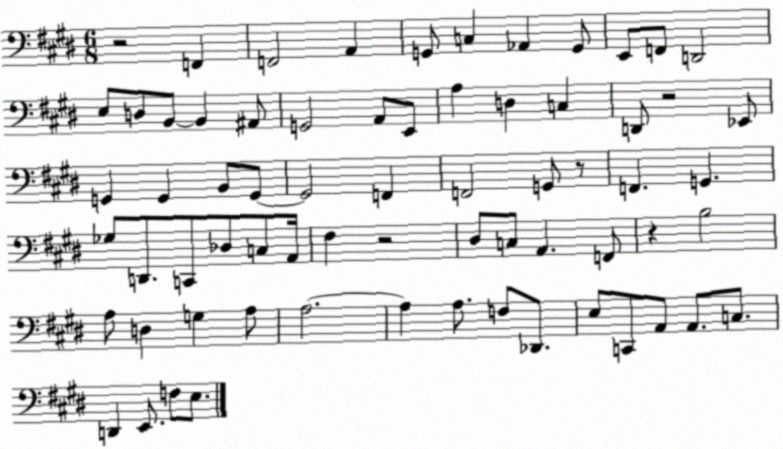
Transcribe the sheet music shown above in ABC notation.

X:1
T:
M:6/8
L:1/8
K:E clef=bass
z4 =F,,2 | =F,,4 A,,2 | =G,, =C,2 _A,,2 =G,, | E,, =F,, =D,,4 |
E, =D, B,,- B,,2 ^A,, | =G,,4 A,, E,, | A,2 =D,2 =C,2 | =D,, z4 _E,, |
=G,,2 =G,,2 B,, =G,,- | =G,,4 =F,,2 | =F,,4 =G,, z | =F,,3 =G,,3 |
_G, =D,,3/2 =C,, _D, =C, A,,/2 | F,2 z4 | D, =C, A,,3 =F,, | z2 B,4 |
A, =D,2 =G,2 A, | A,6- | A,2 A,3/2 =F, _D,,3/2 | E, =C,, A,, A,,3/2 =C,3/2 |
=D,,2 E,,3/2 =F, E,3/2 |]